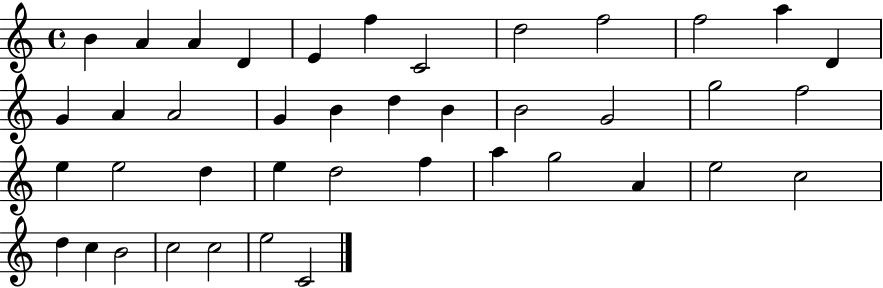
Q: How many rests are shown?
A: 0